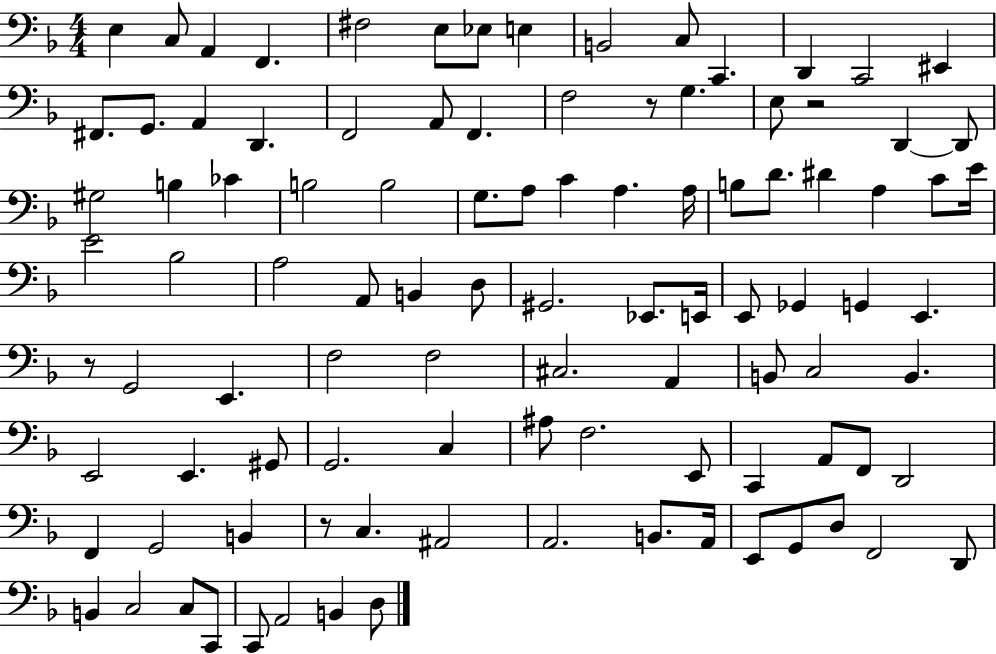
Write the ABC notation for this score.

X:1
T:
M:4/4
L:1/8
K:F clef=bass
E,2 C, A,,2 F,,3 | ^F,4 E, _E, =E,2 | =B,,4 C, C,,3 | D,,2 C,,4 ^E,,2 |
^F,,3/2 G,,3/2 A,,2 D,,3 | F,,4 A,, F,,3 | F,4 z G,3 | E, z4 D,,2- D,, |
^G,4 =B,2 _C2 | =B,4 =B,4 | G,3/2 A, C2 A,3 A,/2 | =B, D3/2 ^D2 A,2 C E/2 |
E4 B,4 | A,4 A,, =B,,2 D, | ^G,,6 _E,,3/2 =E,,/2 | E,, _G,,2 =G,,2 E,,3 |
z G,,4 E,,3 | F,4 F,4 | ^C,6 A,,2 | =B,, C,4 =B,,3 |
E,,4 E,,3 ^G,, | G,,6 C,2 | ^A, F,6 E,, | C,,2 A,, F,, D,,4 |
F,,2 G,,4 =B,,2 | z C,3 ^A,,4 | A,,6 =B,,3/2 A,,/2 | E,, G,, D, F,,4 D,, |
=B,,2 C,4 C, C,, | C,, A,,4 =B,,2 D, |]